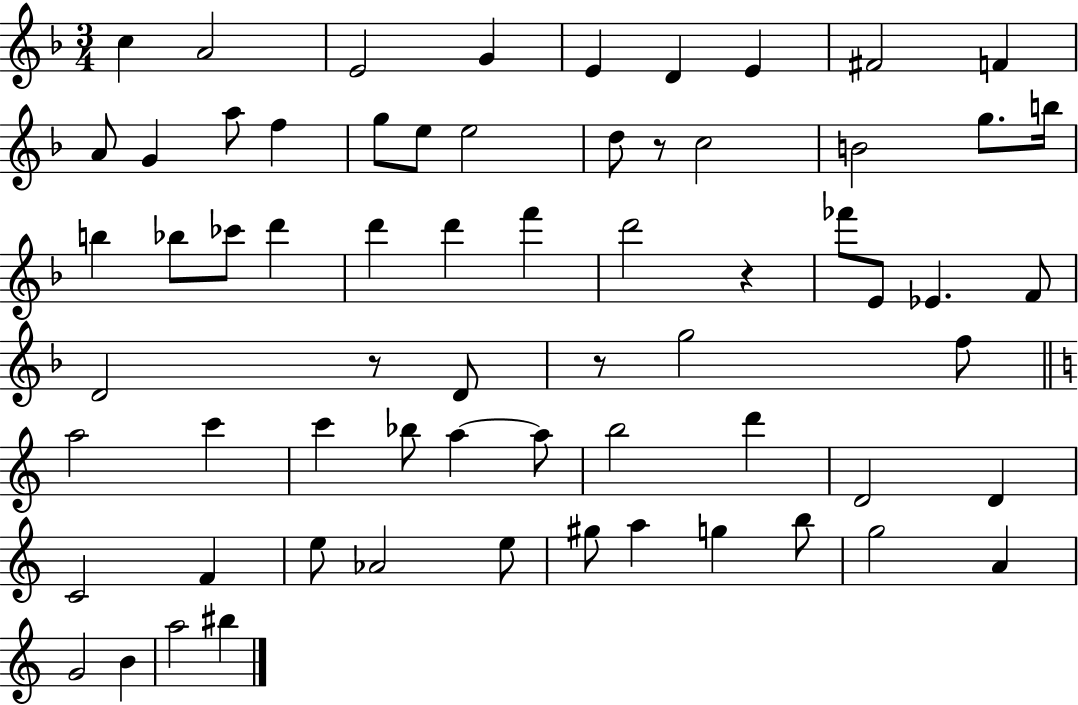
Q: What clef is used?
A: treble